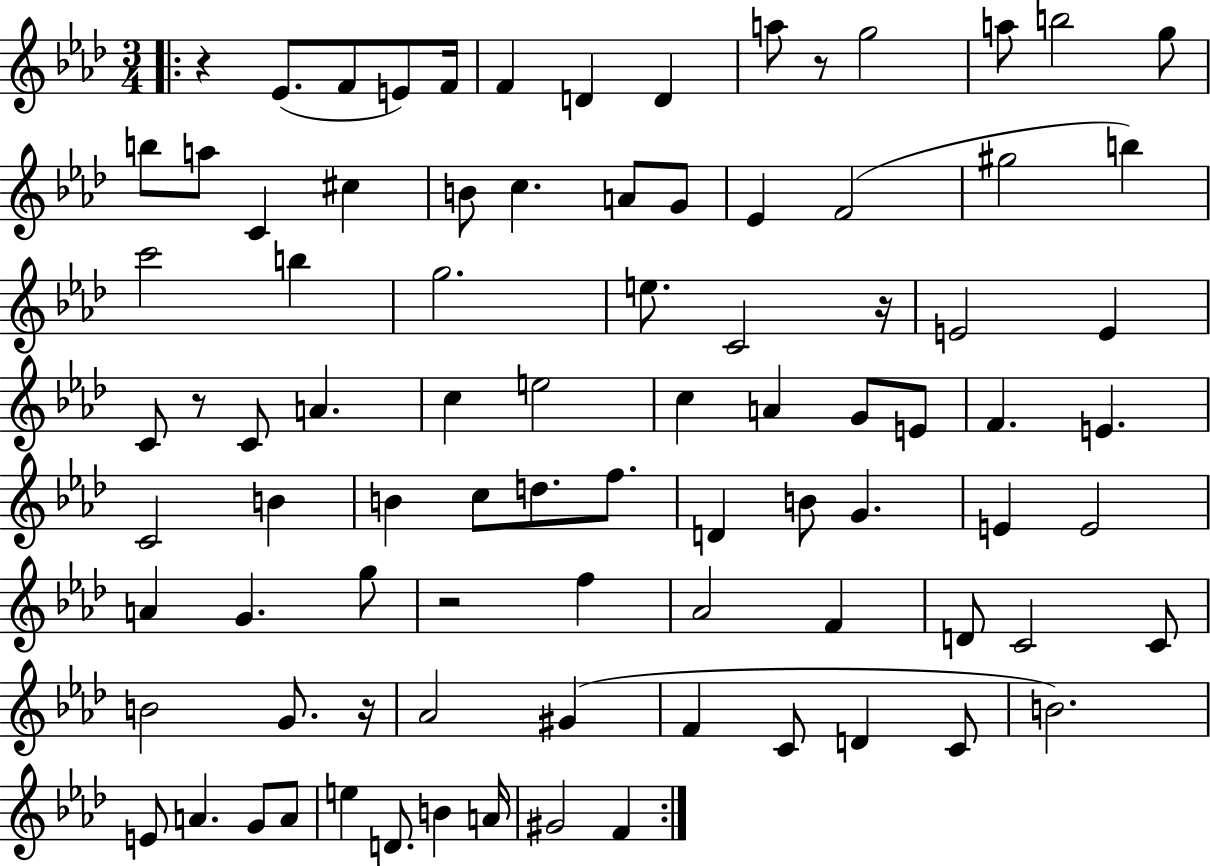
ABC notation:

X:1
T:
M:3/4
L:1/8
K:Ab
|: z2 (E3/2 F =E) F/2 | F2 =D2 =D2 | =a z g4 | =a =b4 g |
=b =a C2 ^c2 | =B c3 =A G | E2 (F4 | ^g4 =b2) |
c'4 =b2 | g6 | =e3/2 C4 z/2 | =E4 =E2 |
C z C =A3 | c2 =e4 | c2 =A2 G =E | F3 =E3 |
C4 =B2 | =B2 c =d3/2 f3/2 | =D2 =B G3 | =E2 =E4 |
=A2 G3 g | z4 f2 | A4 F2 | =D C4 C |
=B4 G3/2 z/2 | A4 (^G2 | F2 C =D2 C | =B6) |
=E =A3 G =A | =e2 =D3/2 =B2 =A/2 | ^G4 F2 :|